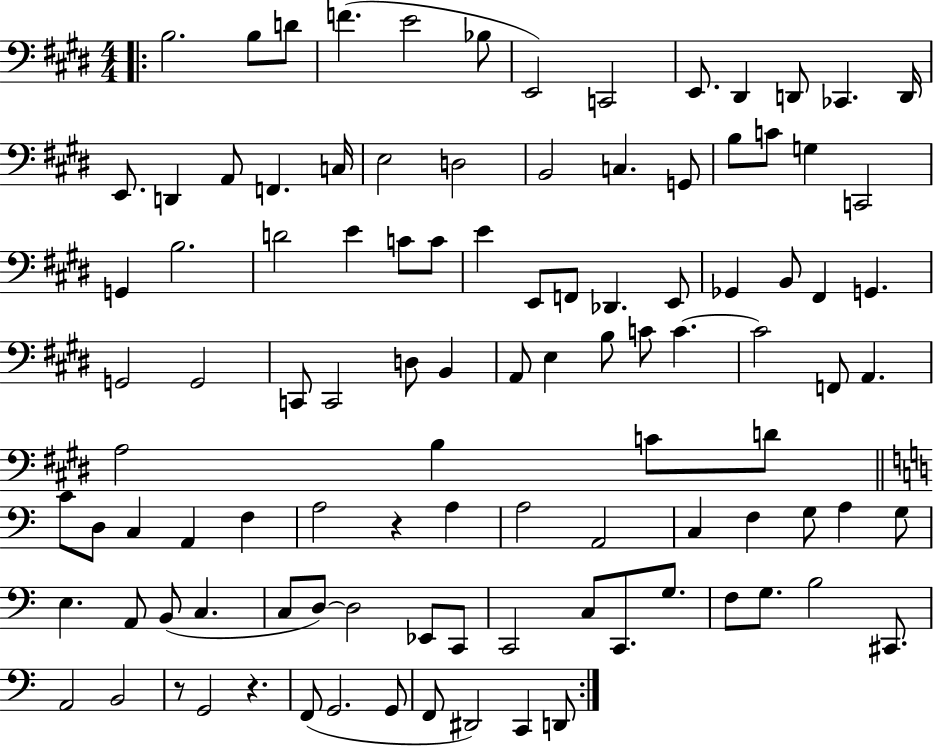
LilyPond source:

{
  \clef bass
  \numericTimeSignature
  \time 4/4
  \key e \major
  \repeat volta 2 { \bar ".|:" b2. b8 d'8 | f'4.( e'2 bes8 | e,2) c,2 | e,8. dis,4 d,8 ces,4. d,16 | \break e,8. d,4 a,8 f,4. c16 | e2 d2 | b,2 c4. g,8 | b8 c'8 g4 c,2 | \break g,4 b2. | d'2 e'4 c'8 c'8 | e'4 e,8 f,8 des,4. e,8 | ges,4 b,8 fis,4 g,4. | \break g,2 g,2 | c,8 c,2 d8 b,4 | a,8 e4 b8 c'8 c'4.~ | c'2 f,8 a,4. | \break a2 b4 c'8 d'8 | \bar "||" \break \key c \major c'8 d8 c4 a,4 f4 | a2 r4 a4 | a2 a,2 | c4 f4 g8 a4 g8 | \break e4. a,8 b,8( c4. | c8 d8~) d2 ees,8 c,8 | c,2 c8 c,8. g8. | f8 g8. b2 cis,8. | \break a,2 b,2 | r8 g,2 r4. | f,8( g,2. g,8 | f,8 dis,2) c,4 d,8 | \break }
}